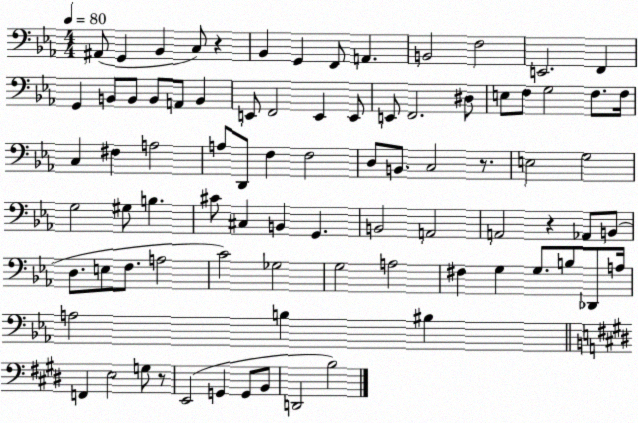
X:1
T:
M:4/4
L:1/8
Q:1/4=80
K:Eb clef=bass
(^A,, G,,2 B,,2 C,) z2 | B,,2 G,,2 F,, =A,,3 | =B,,4 F,4 | =E,,6 F,,2 |
G,,2 =B,, =B,, =B,, =A,, =B,,2 | =E,, F,,4 =E,,2 =E,, | =E,, F,,6 ^D, | =E, F, G,4 F,3/2 F,/2 |
C,2 ^F,2 =A,4 | =A, D,, F,2 F,4 | D, =B,,3/2 C,4 z3/2 | =E,4 G,4 |
G,4 ^G, =B,3 | ^C ^C,2 =B,,2 G,,3 | =B,,4 =A,,4 | =A,,4 z2 _A,, (=B,, |
D,3/2 =E, F,3/2 =A,4 | C4) _G,4 | G,4 =A,4 | ^F,2 G,2 G,3/2 =B, _D,, =A,/2 |
=A,4 =B,2 ^B,2 ||
K:E clef=bass
=F,,2 E,4 =G, z | (E,,4 =G,,2 =G,, B,, | =D,,4 B,4) |]